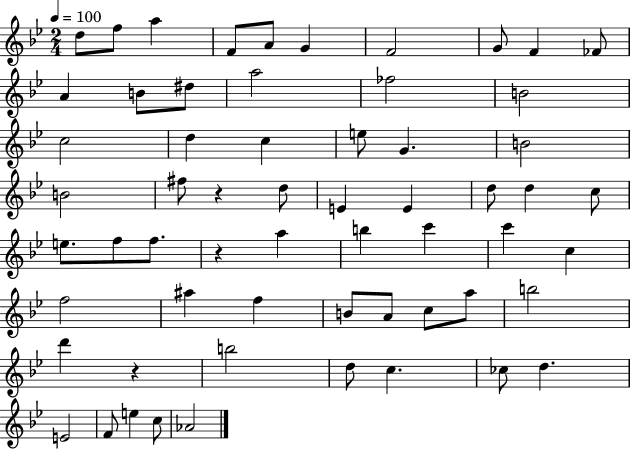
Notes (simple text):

D5/e F5/e A5/q F4/e A4/e G4/q F4/h G4/e F4/q Fb4/e A4/q B4/e D#5/e A5/h Fb5/h B4/h C5/h D5/q C5/q E5/e G4/q. B4/h B4/h F#5/e R/q D5/e E4/q E4/q D5/e D5/q C5/e E5/e. F5/e F5/e. R/q A5/q B5/q C6/q C6/q C5/q F5/h A#5/q F5/q B4/e A4/e C5/e A5/e B5/h D6/q R/q B5/h D5/e C5/q. Cb5/e D5/q. E4/h F4/e E5/q C5/e Ab4/h